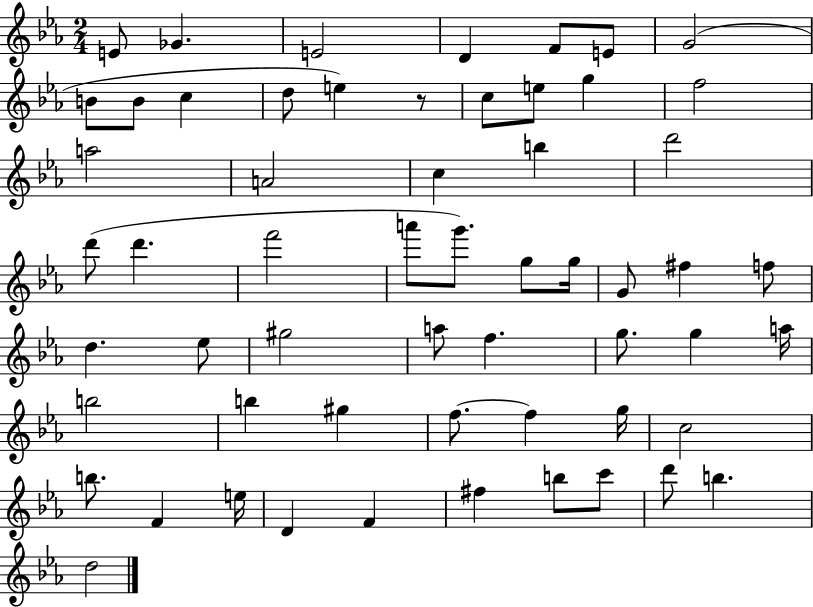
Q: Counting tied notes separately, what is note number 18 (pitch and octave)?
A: A4